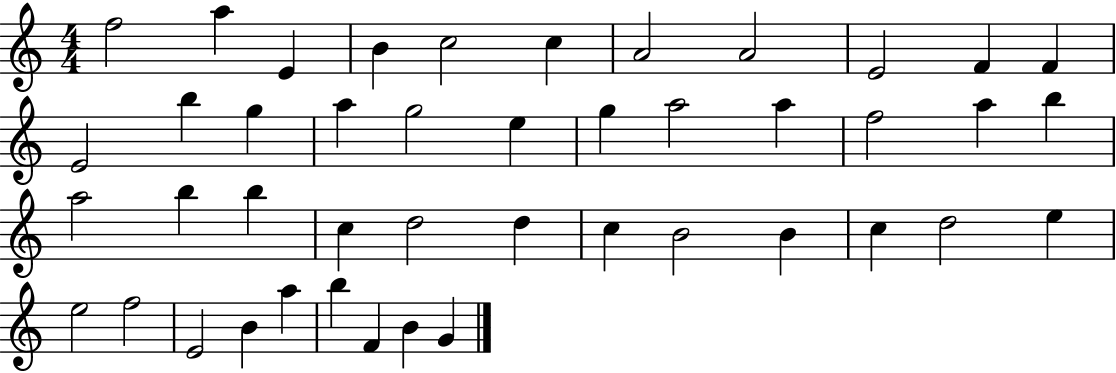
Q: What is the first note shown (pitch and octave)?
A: F5